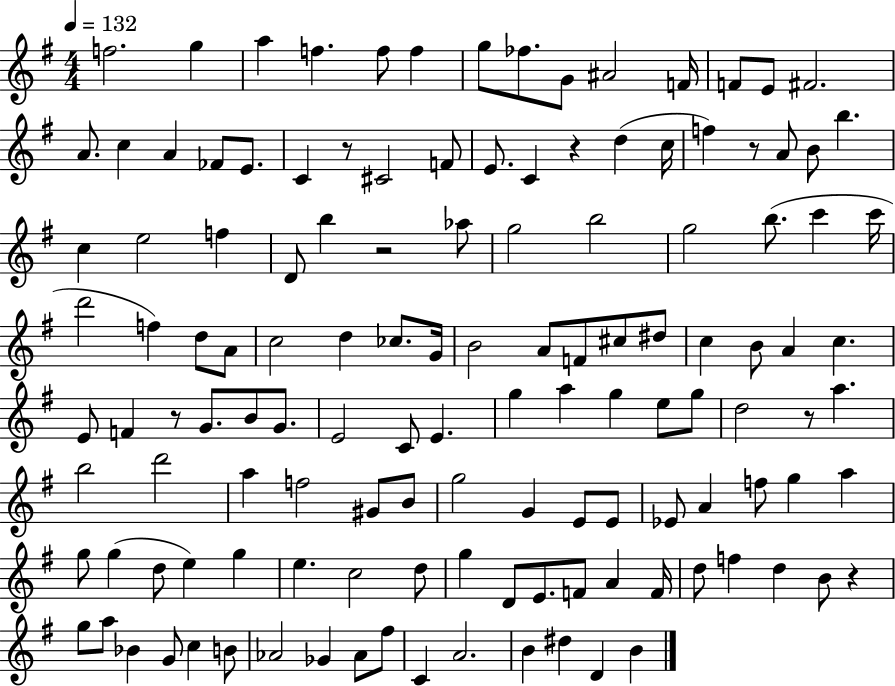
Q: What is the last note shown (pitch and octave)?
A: B4